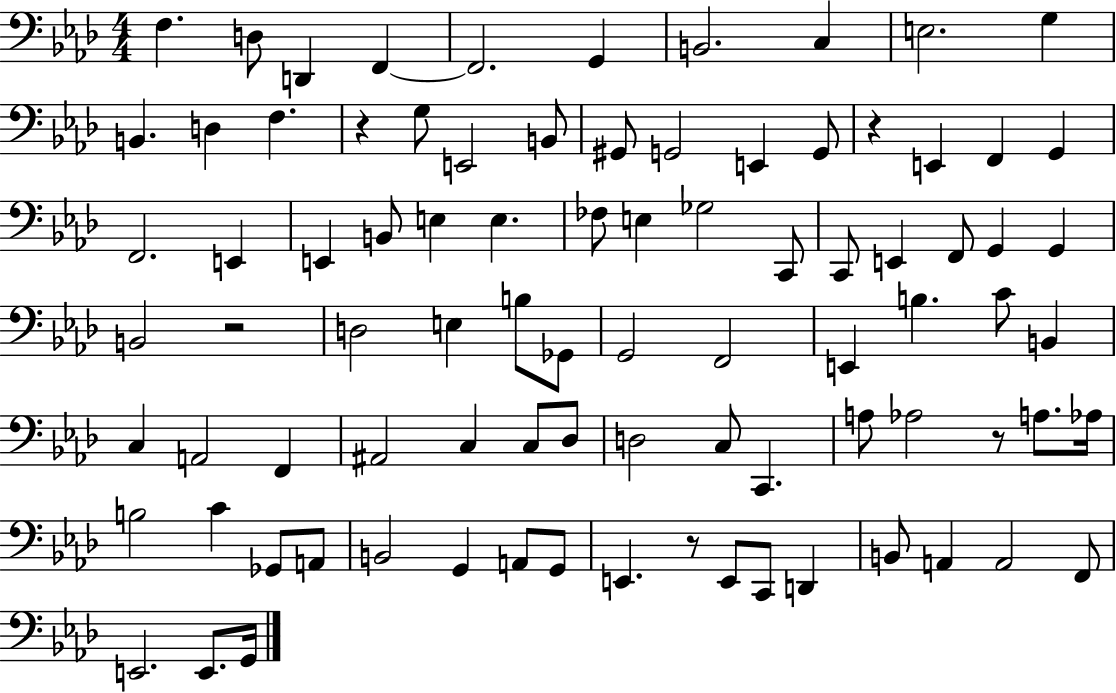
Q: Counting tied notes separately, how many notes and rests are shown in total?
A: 87